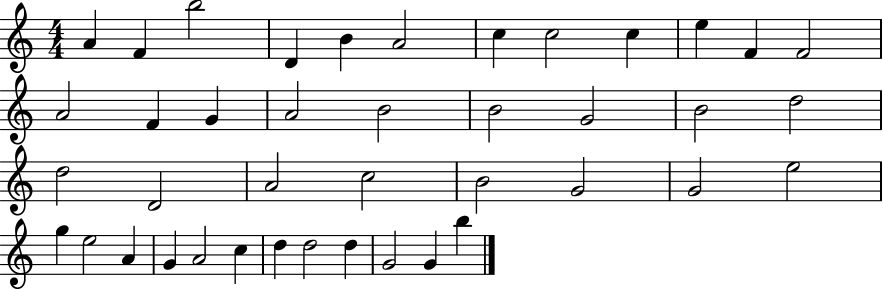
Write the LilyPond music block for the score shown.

{
  \clef treble
  \numericTimeSignature
  \time 4/4
  \key c \major
  a'4 f'4 b''2 | d'4 b'4 a'2 | c''4 c''2 c''4 | e''4 f'4 f'2 | \break a'2 f'4 g'4 | a'2 b'2 | b'2 g'2 | b'2 d''2 | \break d''2 d'2 | a'2 c''2 | b'2 g'2 | g'2 e''2 | \break g''4 e''2 a'4 | g'4 a'2 c''4 | d''4 d''2 d''4 | g'2 g'4 b''4 | \break \bar "|."
}